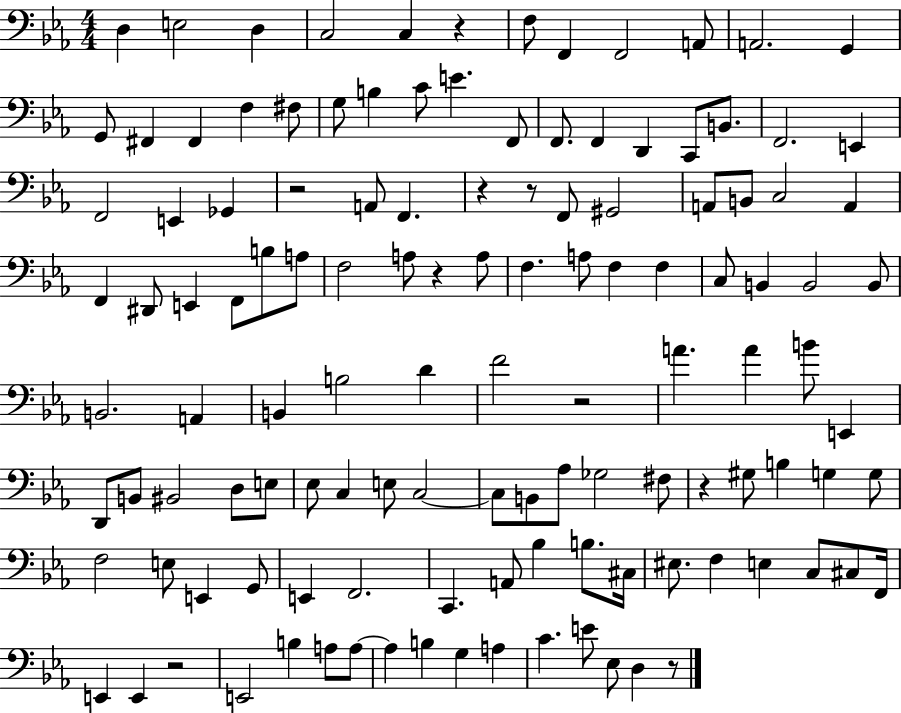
D3/q E3/h D3/q C3/h C3/q R/q F3/e F2/q F2/h A2/e A2/h. G2/q G2/e F#2/q F#2/q F3/q F#3/e G3/e B3/q C4/e E4/q. F2/e F2/e. F2/q D2/q C2/e B2/e. F2/h. E2/q F2/h E2/q Gb2/q R/h A2/e F2/q. R/q R/e F2/e G#2/h A2/e B2/e C3/h A2/q F2/q D#2/e E2/q F2/e B3/e A3/e F3/h A3/e R/q A3/e F3/q. A3/e F3/q F3/q C3/e B2/q B2/h B2/e B2/h. A2/q B2/q B3/h D4/q F4/h R/h A4/q. A4/q B4/e E2/q D2/e B2/e B#2/h D3/e E3/e Eb3/e C3/q E3/e C3/h C3/e B2/e Ab3/e Gb3/h F#3/e R/q G#3/e B3/q G3/q G3/e F3/h E3/e E2/q G2/e E2/q F2/h. C2/q. A2/e Bb3/q B3/e. C#3/s E#3/e. F3/q E3/q C3/e C#3/e F2/s E2/q E2/q R/h E2/h B3/q A3/e A3/e A3/q B3/q G3/q A3/q C4/q. E4/e Eb3/e D3/q R/e